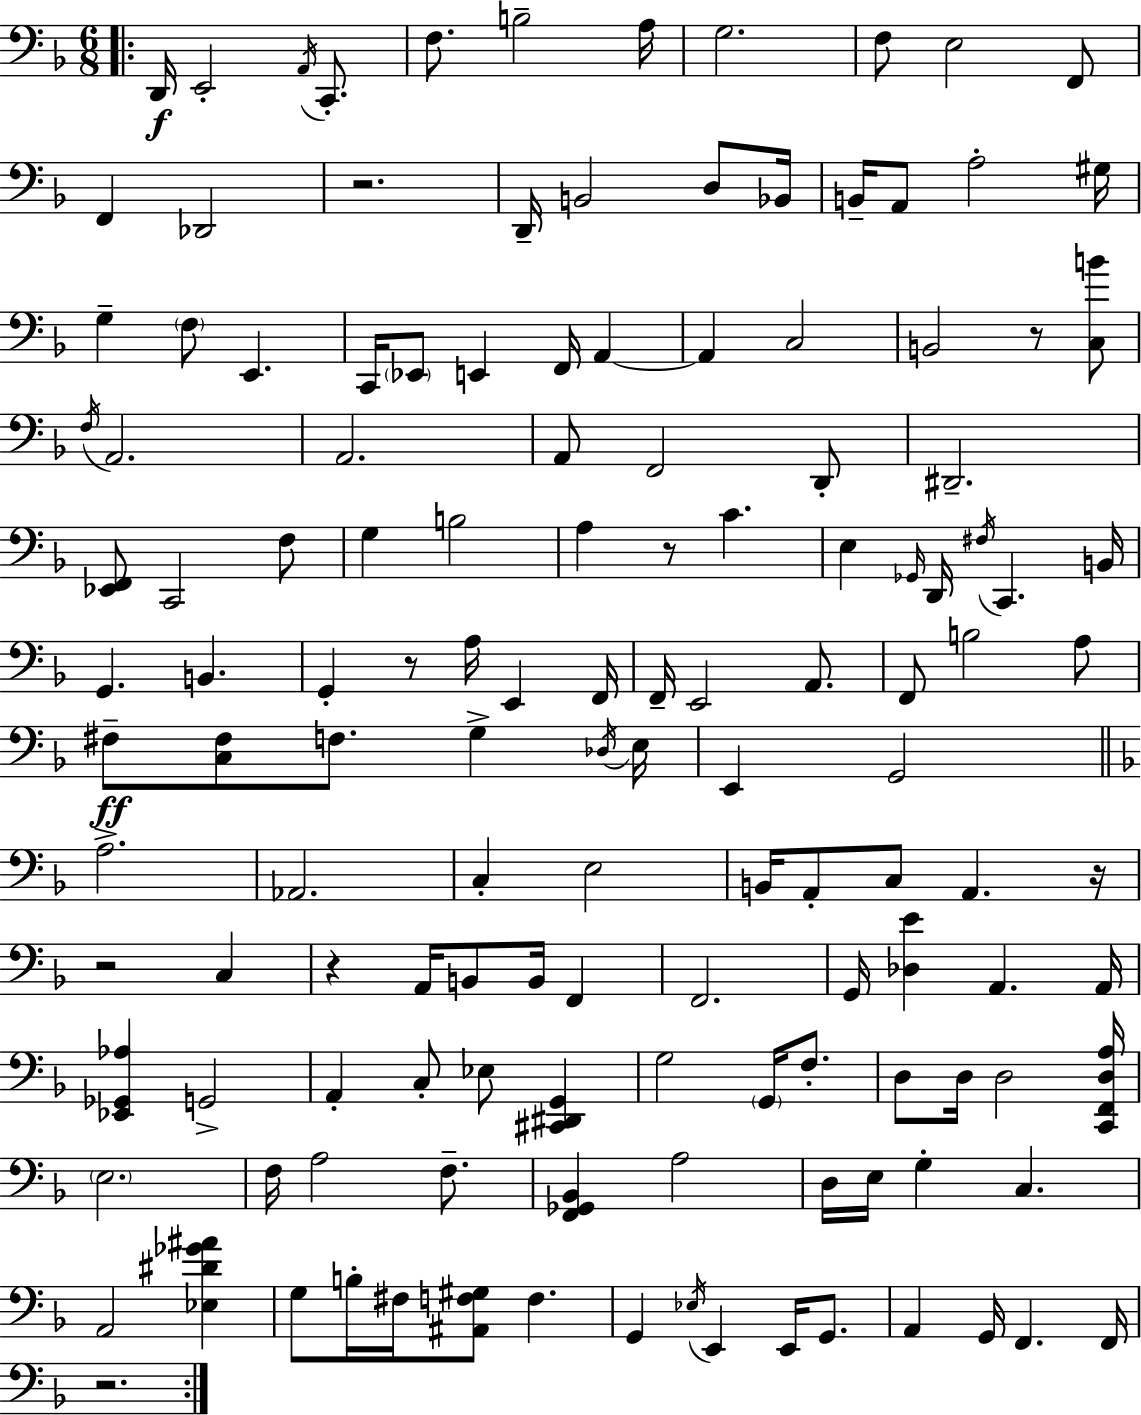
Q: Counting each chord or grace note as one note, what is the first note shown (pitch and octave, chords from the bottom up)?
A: D2